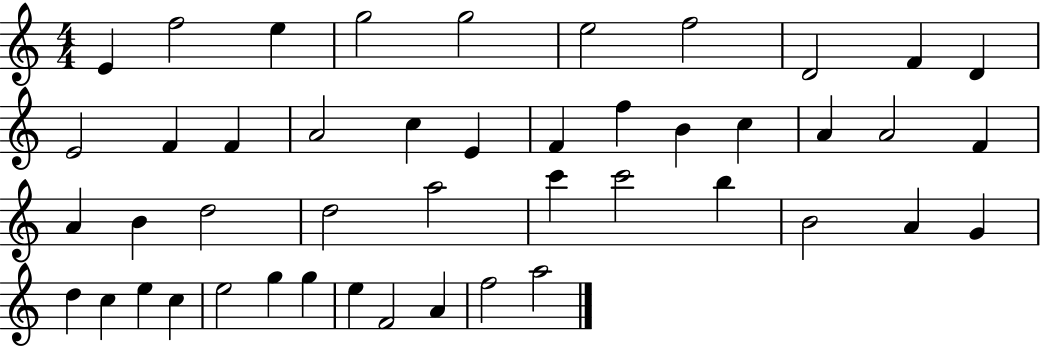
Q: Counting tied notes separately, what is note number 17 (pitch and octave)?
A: F4